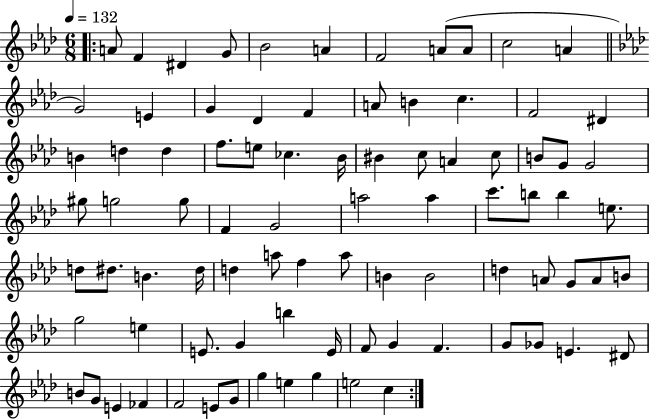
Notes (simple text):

A4/e F4/q D#4/q G4/e Bb4/h A4/q F4/h A4/e A4/e C5/h A4/q G4/h E4/q G4/q Db4/q F4/q A4/e B4/q C5/q. F4/h D#4/q B4/q D5/q D5/q F5/e. E5/e Cb5/q. Bb4/s B#4/q C5/e A4/q C5/e B4/e G4/e G4/h G#5/e G5/h G5/e F4/q G4/h A5/h A5/q C6/e. B5/e B5/q E5/e. D5/e D#5/e. B4/q. D#5/s D5/q A5/e F5/q A5/e B4/q B4/h D5/q A4/e G4/e A4/e B4/e G5/h E5/q E4/e. G4/q B5/q E4/s F4/e G4/q F4/q. G4/e Gb4/e E4/q. D#4/e B4/e G4/e E4/q Fb4/q F4/h E4/e G4/e G5/q E5/q G5/q E5/h C5/q